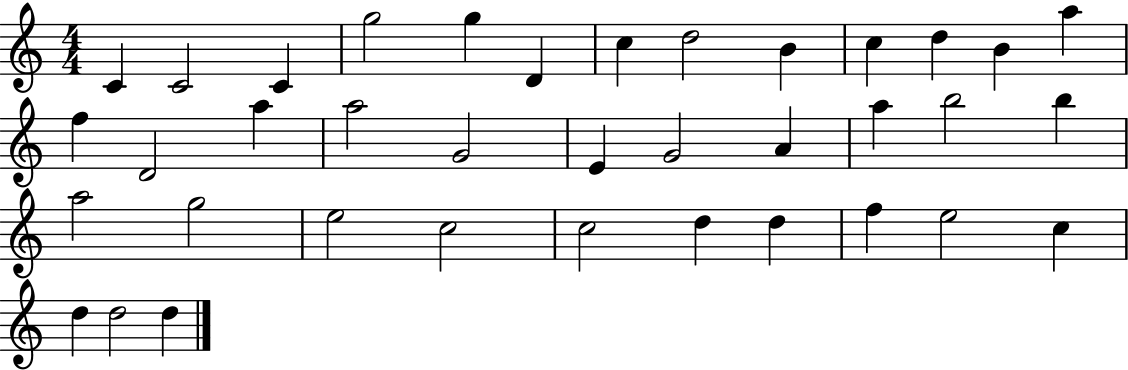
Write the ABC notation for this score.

X:1
T:
M:4/4
L:1/8
K:C
C2 C4 C2 | g4 g2 D2 | c2 d4 B2 | c2 d2 B2 a2 |
f2 D4 a2 | a4 G4 | E2 G4 A2 | a2 b4 b2 |
a4 g4 | e4 c4 | c4 d2 d2 | f2 e4 c2 |
d2 d4 d2 |]